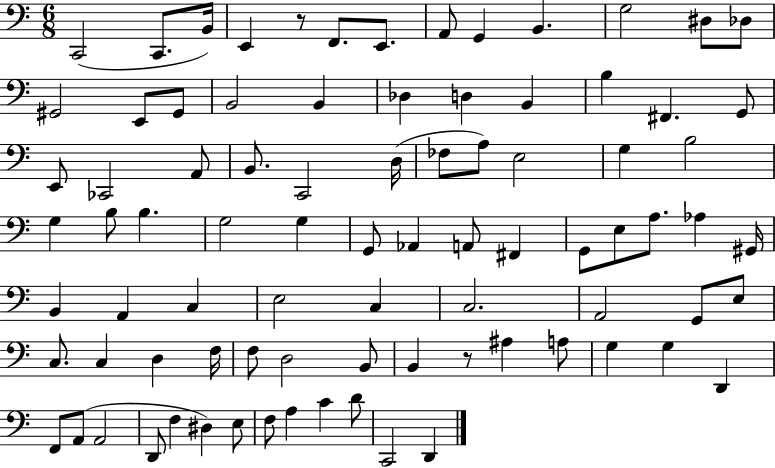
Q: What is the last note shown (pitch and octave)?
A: D2